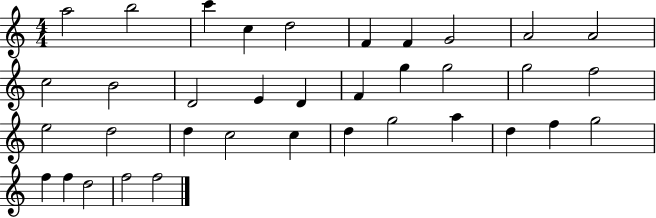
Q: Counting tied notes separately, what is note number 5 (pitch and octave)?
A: D5